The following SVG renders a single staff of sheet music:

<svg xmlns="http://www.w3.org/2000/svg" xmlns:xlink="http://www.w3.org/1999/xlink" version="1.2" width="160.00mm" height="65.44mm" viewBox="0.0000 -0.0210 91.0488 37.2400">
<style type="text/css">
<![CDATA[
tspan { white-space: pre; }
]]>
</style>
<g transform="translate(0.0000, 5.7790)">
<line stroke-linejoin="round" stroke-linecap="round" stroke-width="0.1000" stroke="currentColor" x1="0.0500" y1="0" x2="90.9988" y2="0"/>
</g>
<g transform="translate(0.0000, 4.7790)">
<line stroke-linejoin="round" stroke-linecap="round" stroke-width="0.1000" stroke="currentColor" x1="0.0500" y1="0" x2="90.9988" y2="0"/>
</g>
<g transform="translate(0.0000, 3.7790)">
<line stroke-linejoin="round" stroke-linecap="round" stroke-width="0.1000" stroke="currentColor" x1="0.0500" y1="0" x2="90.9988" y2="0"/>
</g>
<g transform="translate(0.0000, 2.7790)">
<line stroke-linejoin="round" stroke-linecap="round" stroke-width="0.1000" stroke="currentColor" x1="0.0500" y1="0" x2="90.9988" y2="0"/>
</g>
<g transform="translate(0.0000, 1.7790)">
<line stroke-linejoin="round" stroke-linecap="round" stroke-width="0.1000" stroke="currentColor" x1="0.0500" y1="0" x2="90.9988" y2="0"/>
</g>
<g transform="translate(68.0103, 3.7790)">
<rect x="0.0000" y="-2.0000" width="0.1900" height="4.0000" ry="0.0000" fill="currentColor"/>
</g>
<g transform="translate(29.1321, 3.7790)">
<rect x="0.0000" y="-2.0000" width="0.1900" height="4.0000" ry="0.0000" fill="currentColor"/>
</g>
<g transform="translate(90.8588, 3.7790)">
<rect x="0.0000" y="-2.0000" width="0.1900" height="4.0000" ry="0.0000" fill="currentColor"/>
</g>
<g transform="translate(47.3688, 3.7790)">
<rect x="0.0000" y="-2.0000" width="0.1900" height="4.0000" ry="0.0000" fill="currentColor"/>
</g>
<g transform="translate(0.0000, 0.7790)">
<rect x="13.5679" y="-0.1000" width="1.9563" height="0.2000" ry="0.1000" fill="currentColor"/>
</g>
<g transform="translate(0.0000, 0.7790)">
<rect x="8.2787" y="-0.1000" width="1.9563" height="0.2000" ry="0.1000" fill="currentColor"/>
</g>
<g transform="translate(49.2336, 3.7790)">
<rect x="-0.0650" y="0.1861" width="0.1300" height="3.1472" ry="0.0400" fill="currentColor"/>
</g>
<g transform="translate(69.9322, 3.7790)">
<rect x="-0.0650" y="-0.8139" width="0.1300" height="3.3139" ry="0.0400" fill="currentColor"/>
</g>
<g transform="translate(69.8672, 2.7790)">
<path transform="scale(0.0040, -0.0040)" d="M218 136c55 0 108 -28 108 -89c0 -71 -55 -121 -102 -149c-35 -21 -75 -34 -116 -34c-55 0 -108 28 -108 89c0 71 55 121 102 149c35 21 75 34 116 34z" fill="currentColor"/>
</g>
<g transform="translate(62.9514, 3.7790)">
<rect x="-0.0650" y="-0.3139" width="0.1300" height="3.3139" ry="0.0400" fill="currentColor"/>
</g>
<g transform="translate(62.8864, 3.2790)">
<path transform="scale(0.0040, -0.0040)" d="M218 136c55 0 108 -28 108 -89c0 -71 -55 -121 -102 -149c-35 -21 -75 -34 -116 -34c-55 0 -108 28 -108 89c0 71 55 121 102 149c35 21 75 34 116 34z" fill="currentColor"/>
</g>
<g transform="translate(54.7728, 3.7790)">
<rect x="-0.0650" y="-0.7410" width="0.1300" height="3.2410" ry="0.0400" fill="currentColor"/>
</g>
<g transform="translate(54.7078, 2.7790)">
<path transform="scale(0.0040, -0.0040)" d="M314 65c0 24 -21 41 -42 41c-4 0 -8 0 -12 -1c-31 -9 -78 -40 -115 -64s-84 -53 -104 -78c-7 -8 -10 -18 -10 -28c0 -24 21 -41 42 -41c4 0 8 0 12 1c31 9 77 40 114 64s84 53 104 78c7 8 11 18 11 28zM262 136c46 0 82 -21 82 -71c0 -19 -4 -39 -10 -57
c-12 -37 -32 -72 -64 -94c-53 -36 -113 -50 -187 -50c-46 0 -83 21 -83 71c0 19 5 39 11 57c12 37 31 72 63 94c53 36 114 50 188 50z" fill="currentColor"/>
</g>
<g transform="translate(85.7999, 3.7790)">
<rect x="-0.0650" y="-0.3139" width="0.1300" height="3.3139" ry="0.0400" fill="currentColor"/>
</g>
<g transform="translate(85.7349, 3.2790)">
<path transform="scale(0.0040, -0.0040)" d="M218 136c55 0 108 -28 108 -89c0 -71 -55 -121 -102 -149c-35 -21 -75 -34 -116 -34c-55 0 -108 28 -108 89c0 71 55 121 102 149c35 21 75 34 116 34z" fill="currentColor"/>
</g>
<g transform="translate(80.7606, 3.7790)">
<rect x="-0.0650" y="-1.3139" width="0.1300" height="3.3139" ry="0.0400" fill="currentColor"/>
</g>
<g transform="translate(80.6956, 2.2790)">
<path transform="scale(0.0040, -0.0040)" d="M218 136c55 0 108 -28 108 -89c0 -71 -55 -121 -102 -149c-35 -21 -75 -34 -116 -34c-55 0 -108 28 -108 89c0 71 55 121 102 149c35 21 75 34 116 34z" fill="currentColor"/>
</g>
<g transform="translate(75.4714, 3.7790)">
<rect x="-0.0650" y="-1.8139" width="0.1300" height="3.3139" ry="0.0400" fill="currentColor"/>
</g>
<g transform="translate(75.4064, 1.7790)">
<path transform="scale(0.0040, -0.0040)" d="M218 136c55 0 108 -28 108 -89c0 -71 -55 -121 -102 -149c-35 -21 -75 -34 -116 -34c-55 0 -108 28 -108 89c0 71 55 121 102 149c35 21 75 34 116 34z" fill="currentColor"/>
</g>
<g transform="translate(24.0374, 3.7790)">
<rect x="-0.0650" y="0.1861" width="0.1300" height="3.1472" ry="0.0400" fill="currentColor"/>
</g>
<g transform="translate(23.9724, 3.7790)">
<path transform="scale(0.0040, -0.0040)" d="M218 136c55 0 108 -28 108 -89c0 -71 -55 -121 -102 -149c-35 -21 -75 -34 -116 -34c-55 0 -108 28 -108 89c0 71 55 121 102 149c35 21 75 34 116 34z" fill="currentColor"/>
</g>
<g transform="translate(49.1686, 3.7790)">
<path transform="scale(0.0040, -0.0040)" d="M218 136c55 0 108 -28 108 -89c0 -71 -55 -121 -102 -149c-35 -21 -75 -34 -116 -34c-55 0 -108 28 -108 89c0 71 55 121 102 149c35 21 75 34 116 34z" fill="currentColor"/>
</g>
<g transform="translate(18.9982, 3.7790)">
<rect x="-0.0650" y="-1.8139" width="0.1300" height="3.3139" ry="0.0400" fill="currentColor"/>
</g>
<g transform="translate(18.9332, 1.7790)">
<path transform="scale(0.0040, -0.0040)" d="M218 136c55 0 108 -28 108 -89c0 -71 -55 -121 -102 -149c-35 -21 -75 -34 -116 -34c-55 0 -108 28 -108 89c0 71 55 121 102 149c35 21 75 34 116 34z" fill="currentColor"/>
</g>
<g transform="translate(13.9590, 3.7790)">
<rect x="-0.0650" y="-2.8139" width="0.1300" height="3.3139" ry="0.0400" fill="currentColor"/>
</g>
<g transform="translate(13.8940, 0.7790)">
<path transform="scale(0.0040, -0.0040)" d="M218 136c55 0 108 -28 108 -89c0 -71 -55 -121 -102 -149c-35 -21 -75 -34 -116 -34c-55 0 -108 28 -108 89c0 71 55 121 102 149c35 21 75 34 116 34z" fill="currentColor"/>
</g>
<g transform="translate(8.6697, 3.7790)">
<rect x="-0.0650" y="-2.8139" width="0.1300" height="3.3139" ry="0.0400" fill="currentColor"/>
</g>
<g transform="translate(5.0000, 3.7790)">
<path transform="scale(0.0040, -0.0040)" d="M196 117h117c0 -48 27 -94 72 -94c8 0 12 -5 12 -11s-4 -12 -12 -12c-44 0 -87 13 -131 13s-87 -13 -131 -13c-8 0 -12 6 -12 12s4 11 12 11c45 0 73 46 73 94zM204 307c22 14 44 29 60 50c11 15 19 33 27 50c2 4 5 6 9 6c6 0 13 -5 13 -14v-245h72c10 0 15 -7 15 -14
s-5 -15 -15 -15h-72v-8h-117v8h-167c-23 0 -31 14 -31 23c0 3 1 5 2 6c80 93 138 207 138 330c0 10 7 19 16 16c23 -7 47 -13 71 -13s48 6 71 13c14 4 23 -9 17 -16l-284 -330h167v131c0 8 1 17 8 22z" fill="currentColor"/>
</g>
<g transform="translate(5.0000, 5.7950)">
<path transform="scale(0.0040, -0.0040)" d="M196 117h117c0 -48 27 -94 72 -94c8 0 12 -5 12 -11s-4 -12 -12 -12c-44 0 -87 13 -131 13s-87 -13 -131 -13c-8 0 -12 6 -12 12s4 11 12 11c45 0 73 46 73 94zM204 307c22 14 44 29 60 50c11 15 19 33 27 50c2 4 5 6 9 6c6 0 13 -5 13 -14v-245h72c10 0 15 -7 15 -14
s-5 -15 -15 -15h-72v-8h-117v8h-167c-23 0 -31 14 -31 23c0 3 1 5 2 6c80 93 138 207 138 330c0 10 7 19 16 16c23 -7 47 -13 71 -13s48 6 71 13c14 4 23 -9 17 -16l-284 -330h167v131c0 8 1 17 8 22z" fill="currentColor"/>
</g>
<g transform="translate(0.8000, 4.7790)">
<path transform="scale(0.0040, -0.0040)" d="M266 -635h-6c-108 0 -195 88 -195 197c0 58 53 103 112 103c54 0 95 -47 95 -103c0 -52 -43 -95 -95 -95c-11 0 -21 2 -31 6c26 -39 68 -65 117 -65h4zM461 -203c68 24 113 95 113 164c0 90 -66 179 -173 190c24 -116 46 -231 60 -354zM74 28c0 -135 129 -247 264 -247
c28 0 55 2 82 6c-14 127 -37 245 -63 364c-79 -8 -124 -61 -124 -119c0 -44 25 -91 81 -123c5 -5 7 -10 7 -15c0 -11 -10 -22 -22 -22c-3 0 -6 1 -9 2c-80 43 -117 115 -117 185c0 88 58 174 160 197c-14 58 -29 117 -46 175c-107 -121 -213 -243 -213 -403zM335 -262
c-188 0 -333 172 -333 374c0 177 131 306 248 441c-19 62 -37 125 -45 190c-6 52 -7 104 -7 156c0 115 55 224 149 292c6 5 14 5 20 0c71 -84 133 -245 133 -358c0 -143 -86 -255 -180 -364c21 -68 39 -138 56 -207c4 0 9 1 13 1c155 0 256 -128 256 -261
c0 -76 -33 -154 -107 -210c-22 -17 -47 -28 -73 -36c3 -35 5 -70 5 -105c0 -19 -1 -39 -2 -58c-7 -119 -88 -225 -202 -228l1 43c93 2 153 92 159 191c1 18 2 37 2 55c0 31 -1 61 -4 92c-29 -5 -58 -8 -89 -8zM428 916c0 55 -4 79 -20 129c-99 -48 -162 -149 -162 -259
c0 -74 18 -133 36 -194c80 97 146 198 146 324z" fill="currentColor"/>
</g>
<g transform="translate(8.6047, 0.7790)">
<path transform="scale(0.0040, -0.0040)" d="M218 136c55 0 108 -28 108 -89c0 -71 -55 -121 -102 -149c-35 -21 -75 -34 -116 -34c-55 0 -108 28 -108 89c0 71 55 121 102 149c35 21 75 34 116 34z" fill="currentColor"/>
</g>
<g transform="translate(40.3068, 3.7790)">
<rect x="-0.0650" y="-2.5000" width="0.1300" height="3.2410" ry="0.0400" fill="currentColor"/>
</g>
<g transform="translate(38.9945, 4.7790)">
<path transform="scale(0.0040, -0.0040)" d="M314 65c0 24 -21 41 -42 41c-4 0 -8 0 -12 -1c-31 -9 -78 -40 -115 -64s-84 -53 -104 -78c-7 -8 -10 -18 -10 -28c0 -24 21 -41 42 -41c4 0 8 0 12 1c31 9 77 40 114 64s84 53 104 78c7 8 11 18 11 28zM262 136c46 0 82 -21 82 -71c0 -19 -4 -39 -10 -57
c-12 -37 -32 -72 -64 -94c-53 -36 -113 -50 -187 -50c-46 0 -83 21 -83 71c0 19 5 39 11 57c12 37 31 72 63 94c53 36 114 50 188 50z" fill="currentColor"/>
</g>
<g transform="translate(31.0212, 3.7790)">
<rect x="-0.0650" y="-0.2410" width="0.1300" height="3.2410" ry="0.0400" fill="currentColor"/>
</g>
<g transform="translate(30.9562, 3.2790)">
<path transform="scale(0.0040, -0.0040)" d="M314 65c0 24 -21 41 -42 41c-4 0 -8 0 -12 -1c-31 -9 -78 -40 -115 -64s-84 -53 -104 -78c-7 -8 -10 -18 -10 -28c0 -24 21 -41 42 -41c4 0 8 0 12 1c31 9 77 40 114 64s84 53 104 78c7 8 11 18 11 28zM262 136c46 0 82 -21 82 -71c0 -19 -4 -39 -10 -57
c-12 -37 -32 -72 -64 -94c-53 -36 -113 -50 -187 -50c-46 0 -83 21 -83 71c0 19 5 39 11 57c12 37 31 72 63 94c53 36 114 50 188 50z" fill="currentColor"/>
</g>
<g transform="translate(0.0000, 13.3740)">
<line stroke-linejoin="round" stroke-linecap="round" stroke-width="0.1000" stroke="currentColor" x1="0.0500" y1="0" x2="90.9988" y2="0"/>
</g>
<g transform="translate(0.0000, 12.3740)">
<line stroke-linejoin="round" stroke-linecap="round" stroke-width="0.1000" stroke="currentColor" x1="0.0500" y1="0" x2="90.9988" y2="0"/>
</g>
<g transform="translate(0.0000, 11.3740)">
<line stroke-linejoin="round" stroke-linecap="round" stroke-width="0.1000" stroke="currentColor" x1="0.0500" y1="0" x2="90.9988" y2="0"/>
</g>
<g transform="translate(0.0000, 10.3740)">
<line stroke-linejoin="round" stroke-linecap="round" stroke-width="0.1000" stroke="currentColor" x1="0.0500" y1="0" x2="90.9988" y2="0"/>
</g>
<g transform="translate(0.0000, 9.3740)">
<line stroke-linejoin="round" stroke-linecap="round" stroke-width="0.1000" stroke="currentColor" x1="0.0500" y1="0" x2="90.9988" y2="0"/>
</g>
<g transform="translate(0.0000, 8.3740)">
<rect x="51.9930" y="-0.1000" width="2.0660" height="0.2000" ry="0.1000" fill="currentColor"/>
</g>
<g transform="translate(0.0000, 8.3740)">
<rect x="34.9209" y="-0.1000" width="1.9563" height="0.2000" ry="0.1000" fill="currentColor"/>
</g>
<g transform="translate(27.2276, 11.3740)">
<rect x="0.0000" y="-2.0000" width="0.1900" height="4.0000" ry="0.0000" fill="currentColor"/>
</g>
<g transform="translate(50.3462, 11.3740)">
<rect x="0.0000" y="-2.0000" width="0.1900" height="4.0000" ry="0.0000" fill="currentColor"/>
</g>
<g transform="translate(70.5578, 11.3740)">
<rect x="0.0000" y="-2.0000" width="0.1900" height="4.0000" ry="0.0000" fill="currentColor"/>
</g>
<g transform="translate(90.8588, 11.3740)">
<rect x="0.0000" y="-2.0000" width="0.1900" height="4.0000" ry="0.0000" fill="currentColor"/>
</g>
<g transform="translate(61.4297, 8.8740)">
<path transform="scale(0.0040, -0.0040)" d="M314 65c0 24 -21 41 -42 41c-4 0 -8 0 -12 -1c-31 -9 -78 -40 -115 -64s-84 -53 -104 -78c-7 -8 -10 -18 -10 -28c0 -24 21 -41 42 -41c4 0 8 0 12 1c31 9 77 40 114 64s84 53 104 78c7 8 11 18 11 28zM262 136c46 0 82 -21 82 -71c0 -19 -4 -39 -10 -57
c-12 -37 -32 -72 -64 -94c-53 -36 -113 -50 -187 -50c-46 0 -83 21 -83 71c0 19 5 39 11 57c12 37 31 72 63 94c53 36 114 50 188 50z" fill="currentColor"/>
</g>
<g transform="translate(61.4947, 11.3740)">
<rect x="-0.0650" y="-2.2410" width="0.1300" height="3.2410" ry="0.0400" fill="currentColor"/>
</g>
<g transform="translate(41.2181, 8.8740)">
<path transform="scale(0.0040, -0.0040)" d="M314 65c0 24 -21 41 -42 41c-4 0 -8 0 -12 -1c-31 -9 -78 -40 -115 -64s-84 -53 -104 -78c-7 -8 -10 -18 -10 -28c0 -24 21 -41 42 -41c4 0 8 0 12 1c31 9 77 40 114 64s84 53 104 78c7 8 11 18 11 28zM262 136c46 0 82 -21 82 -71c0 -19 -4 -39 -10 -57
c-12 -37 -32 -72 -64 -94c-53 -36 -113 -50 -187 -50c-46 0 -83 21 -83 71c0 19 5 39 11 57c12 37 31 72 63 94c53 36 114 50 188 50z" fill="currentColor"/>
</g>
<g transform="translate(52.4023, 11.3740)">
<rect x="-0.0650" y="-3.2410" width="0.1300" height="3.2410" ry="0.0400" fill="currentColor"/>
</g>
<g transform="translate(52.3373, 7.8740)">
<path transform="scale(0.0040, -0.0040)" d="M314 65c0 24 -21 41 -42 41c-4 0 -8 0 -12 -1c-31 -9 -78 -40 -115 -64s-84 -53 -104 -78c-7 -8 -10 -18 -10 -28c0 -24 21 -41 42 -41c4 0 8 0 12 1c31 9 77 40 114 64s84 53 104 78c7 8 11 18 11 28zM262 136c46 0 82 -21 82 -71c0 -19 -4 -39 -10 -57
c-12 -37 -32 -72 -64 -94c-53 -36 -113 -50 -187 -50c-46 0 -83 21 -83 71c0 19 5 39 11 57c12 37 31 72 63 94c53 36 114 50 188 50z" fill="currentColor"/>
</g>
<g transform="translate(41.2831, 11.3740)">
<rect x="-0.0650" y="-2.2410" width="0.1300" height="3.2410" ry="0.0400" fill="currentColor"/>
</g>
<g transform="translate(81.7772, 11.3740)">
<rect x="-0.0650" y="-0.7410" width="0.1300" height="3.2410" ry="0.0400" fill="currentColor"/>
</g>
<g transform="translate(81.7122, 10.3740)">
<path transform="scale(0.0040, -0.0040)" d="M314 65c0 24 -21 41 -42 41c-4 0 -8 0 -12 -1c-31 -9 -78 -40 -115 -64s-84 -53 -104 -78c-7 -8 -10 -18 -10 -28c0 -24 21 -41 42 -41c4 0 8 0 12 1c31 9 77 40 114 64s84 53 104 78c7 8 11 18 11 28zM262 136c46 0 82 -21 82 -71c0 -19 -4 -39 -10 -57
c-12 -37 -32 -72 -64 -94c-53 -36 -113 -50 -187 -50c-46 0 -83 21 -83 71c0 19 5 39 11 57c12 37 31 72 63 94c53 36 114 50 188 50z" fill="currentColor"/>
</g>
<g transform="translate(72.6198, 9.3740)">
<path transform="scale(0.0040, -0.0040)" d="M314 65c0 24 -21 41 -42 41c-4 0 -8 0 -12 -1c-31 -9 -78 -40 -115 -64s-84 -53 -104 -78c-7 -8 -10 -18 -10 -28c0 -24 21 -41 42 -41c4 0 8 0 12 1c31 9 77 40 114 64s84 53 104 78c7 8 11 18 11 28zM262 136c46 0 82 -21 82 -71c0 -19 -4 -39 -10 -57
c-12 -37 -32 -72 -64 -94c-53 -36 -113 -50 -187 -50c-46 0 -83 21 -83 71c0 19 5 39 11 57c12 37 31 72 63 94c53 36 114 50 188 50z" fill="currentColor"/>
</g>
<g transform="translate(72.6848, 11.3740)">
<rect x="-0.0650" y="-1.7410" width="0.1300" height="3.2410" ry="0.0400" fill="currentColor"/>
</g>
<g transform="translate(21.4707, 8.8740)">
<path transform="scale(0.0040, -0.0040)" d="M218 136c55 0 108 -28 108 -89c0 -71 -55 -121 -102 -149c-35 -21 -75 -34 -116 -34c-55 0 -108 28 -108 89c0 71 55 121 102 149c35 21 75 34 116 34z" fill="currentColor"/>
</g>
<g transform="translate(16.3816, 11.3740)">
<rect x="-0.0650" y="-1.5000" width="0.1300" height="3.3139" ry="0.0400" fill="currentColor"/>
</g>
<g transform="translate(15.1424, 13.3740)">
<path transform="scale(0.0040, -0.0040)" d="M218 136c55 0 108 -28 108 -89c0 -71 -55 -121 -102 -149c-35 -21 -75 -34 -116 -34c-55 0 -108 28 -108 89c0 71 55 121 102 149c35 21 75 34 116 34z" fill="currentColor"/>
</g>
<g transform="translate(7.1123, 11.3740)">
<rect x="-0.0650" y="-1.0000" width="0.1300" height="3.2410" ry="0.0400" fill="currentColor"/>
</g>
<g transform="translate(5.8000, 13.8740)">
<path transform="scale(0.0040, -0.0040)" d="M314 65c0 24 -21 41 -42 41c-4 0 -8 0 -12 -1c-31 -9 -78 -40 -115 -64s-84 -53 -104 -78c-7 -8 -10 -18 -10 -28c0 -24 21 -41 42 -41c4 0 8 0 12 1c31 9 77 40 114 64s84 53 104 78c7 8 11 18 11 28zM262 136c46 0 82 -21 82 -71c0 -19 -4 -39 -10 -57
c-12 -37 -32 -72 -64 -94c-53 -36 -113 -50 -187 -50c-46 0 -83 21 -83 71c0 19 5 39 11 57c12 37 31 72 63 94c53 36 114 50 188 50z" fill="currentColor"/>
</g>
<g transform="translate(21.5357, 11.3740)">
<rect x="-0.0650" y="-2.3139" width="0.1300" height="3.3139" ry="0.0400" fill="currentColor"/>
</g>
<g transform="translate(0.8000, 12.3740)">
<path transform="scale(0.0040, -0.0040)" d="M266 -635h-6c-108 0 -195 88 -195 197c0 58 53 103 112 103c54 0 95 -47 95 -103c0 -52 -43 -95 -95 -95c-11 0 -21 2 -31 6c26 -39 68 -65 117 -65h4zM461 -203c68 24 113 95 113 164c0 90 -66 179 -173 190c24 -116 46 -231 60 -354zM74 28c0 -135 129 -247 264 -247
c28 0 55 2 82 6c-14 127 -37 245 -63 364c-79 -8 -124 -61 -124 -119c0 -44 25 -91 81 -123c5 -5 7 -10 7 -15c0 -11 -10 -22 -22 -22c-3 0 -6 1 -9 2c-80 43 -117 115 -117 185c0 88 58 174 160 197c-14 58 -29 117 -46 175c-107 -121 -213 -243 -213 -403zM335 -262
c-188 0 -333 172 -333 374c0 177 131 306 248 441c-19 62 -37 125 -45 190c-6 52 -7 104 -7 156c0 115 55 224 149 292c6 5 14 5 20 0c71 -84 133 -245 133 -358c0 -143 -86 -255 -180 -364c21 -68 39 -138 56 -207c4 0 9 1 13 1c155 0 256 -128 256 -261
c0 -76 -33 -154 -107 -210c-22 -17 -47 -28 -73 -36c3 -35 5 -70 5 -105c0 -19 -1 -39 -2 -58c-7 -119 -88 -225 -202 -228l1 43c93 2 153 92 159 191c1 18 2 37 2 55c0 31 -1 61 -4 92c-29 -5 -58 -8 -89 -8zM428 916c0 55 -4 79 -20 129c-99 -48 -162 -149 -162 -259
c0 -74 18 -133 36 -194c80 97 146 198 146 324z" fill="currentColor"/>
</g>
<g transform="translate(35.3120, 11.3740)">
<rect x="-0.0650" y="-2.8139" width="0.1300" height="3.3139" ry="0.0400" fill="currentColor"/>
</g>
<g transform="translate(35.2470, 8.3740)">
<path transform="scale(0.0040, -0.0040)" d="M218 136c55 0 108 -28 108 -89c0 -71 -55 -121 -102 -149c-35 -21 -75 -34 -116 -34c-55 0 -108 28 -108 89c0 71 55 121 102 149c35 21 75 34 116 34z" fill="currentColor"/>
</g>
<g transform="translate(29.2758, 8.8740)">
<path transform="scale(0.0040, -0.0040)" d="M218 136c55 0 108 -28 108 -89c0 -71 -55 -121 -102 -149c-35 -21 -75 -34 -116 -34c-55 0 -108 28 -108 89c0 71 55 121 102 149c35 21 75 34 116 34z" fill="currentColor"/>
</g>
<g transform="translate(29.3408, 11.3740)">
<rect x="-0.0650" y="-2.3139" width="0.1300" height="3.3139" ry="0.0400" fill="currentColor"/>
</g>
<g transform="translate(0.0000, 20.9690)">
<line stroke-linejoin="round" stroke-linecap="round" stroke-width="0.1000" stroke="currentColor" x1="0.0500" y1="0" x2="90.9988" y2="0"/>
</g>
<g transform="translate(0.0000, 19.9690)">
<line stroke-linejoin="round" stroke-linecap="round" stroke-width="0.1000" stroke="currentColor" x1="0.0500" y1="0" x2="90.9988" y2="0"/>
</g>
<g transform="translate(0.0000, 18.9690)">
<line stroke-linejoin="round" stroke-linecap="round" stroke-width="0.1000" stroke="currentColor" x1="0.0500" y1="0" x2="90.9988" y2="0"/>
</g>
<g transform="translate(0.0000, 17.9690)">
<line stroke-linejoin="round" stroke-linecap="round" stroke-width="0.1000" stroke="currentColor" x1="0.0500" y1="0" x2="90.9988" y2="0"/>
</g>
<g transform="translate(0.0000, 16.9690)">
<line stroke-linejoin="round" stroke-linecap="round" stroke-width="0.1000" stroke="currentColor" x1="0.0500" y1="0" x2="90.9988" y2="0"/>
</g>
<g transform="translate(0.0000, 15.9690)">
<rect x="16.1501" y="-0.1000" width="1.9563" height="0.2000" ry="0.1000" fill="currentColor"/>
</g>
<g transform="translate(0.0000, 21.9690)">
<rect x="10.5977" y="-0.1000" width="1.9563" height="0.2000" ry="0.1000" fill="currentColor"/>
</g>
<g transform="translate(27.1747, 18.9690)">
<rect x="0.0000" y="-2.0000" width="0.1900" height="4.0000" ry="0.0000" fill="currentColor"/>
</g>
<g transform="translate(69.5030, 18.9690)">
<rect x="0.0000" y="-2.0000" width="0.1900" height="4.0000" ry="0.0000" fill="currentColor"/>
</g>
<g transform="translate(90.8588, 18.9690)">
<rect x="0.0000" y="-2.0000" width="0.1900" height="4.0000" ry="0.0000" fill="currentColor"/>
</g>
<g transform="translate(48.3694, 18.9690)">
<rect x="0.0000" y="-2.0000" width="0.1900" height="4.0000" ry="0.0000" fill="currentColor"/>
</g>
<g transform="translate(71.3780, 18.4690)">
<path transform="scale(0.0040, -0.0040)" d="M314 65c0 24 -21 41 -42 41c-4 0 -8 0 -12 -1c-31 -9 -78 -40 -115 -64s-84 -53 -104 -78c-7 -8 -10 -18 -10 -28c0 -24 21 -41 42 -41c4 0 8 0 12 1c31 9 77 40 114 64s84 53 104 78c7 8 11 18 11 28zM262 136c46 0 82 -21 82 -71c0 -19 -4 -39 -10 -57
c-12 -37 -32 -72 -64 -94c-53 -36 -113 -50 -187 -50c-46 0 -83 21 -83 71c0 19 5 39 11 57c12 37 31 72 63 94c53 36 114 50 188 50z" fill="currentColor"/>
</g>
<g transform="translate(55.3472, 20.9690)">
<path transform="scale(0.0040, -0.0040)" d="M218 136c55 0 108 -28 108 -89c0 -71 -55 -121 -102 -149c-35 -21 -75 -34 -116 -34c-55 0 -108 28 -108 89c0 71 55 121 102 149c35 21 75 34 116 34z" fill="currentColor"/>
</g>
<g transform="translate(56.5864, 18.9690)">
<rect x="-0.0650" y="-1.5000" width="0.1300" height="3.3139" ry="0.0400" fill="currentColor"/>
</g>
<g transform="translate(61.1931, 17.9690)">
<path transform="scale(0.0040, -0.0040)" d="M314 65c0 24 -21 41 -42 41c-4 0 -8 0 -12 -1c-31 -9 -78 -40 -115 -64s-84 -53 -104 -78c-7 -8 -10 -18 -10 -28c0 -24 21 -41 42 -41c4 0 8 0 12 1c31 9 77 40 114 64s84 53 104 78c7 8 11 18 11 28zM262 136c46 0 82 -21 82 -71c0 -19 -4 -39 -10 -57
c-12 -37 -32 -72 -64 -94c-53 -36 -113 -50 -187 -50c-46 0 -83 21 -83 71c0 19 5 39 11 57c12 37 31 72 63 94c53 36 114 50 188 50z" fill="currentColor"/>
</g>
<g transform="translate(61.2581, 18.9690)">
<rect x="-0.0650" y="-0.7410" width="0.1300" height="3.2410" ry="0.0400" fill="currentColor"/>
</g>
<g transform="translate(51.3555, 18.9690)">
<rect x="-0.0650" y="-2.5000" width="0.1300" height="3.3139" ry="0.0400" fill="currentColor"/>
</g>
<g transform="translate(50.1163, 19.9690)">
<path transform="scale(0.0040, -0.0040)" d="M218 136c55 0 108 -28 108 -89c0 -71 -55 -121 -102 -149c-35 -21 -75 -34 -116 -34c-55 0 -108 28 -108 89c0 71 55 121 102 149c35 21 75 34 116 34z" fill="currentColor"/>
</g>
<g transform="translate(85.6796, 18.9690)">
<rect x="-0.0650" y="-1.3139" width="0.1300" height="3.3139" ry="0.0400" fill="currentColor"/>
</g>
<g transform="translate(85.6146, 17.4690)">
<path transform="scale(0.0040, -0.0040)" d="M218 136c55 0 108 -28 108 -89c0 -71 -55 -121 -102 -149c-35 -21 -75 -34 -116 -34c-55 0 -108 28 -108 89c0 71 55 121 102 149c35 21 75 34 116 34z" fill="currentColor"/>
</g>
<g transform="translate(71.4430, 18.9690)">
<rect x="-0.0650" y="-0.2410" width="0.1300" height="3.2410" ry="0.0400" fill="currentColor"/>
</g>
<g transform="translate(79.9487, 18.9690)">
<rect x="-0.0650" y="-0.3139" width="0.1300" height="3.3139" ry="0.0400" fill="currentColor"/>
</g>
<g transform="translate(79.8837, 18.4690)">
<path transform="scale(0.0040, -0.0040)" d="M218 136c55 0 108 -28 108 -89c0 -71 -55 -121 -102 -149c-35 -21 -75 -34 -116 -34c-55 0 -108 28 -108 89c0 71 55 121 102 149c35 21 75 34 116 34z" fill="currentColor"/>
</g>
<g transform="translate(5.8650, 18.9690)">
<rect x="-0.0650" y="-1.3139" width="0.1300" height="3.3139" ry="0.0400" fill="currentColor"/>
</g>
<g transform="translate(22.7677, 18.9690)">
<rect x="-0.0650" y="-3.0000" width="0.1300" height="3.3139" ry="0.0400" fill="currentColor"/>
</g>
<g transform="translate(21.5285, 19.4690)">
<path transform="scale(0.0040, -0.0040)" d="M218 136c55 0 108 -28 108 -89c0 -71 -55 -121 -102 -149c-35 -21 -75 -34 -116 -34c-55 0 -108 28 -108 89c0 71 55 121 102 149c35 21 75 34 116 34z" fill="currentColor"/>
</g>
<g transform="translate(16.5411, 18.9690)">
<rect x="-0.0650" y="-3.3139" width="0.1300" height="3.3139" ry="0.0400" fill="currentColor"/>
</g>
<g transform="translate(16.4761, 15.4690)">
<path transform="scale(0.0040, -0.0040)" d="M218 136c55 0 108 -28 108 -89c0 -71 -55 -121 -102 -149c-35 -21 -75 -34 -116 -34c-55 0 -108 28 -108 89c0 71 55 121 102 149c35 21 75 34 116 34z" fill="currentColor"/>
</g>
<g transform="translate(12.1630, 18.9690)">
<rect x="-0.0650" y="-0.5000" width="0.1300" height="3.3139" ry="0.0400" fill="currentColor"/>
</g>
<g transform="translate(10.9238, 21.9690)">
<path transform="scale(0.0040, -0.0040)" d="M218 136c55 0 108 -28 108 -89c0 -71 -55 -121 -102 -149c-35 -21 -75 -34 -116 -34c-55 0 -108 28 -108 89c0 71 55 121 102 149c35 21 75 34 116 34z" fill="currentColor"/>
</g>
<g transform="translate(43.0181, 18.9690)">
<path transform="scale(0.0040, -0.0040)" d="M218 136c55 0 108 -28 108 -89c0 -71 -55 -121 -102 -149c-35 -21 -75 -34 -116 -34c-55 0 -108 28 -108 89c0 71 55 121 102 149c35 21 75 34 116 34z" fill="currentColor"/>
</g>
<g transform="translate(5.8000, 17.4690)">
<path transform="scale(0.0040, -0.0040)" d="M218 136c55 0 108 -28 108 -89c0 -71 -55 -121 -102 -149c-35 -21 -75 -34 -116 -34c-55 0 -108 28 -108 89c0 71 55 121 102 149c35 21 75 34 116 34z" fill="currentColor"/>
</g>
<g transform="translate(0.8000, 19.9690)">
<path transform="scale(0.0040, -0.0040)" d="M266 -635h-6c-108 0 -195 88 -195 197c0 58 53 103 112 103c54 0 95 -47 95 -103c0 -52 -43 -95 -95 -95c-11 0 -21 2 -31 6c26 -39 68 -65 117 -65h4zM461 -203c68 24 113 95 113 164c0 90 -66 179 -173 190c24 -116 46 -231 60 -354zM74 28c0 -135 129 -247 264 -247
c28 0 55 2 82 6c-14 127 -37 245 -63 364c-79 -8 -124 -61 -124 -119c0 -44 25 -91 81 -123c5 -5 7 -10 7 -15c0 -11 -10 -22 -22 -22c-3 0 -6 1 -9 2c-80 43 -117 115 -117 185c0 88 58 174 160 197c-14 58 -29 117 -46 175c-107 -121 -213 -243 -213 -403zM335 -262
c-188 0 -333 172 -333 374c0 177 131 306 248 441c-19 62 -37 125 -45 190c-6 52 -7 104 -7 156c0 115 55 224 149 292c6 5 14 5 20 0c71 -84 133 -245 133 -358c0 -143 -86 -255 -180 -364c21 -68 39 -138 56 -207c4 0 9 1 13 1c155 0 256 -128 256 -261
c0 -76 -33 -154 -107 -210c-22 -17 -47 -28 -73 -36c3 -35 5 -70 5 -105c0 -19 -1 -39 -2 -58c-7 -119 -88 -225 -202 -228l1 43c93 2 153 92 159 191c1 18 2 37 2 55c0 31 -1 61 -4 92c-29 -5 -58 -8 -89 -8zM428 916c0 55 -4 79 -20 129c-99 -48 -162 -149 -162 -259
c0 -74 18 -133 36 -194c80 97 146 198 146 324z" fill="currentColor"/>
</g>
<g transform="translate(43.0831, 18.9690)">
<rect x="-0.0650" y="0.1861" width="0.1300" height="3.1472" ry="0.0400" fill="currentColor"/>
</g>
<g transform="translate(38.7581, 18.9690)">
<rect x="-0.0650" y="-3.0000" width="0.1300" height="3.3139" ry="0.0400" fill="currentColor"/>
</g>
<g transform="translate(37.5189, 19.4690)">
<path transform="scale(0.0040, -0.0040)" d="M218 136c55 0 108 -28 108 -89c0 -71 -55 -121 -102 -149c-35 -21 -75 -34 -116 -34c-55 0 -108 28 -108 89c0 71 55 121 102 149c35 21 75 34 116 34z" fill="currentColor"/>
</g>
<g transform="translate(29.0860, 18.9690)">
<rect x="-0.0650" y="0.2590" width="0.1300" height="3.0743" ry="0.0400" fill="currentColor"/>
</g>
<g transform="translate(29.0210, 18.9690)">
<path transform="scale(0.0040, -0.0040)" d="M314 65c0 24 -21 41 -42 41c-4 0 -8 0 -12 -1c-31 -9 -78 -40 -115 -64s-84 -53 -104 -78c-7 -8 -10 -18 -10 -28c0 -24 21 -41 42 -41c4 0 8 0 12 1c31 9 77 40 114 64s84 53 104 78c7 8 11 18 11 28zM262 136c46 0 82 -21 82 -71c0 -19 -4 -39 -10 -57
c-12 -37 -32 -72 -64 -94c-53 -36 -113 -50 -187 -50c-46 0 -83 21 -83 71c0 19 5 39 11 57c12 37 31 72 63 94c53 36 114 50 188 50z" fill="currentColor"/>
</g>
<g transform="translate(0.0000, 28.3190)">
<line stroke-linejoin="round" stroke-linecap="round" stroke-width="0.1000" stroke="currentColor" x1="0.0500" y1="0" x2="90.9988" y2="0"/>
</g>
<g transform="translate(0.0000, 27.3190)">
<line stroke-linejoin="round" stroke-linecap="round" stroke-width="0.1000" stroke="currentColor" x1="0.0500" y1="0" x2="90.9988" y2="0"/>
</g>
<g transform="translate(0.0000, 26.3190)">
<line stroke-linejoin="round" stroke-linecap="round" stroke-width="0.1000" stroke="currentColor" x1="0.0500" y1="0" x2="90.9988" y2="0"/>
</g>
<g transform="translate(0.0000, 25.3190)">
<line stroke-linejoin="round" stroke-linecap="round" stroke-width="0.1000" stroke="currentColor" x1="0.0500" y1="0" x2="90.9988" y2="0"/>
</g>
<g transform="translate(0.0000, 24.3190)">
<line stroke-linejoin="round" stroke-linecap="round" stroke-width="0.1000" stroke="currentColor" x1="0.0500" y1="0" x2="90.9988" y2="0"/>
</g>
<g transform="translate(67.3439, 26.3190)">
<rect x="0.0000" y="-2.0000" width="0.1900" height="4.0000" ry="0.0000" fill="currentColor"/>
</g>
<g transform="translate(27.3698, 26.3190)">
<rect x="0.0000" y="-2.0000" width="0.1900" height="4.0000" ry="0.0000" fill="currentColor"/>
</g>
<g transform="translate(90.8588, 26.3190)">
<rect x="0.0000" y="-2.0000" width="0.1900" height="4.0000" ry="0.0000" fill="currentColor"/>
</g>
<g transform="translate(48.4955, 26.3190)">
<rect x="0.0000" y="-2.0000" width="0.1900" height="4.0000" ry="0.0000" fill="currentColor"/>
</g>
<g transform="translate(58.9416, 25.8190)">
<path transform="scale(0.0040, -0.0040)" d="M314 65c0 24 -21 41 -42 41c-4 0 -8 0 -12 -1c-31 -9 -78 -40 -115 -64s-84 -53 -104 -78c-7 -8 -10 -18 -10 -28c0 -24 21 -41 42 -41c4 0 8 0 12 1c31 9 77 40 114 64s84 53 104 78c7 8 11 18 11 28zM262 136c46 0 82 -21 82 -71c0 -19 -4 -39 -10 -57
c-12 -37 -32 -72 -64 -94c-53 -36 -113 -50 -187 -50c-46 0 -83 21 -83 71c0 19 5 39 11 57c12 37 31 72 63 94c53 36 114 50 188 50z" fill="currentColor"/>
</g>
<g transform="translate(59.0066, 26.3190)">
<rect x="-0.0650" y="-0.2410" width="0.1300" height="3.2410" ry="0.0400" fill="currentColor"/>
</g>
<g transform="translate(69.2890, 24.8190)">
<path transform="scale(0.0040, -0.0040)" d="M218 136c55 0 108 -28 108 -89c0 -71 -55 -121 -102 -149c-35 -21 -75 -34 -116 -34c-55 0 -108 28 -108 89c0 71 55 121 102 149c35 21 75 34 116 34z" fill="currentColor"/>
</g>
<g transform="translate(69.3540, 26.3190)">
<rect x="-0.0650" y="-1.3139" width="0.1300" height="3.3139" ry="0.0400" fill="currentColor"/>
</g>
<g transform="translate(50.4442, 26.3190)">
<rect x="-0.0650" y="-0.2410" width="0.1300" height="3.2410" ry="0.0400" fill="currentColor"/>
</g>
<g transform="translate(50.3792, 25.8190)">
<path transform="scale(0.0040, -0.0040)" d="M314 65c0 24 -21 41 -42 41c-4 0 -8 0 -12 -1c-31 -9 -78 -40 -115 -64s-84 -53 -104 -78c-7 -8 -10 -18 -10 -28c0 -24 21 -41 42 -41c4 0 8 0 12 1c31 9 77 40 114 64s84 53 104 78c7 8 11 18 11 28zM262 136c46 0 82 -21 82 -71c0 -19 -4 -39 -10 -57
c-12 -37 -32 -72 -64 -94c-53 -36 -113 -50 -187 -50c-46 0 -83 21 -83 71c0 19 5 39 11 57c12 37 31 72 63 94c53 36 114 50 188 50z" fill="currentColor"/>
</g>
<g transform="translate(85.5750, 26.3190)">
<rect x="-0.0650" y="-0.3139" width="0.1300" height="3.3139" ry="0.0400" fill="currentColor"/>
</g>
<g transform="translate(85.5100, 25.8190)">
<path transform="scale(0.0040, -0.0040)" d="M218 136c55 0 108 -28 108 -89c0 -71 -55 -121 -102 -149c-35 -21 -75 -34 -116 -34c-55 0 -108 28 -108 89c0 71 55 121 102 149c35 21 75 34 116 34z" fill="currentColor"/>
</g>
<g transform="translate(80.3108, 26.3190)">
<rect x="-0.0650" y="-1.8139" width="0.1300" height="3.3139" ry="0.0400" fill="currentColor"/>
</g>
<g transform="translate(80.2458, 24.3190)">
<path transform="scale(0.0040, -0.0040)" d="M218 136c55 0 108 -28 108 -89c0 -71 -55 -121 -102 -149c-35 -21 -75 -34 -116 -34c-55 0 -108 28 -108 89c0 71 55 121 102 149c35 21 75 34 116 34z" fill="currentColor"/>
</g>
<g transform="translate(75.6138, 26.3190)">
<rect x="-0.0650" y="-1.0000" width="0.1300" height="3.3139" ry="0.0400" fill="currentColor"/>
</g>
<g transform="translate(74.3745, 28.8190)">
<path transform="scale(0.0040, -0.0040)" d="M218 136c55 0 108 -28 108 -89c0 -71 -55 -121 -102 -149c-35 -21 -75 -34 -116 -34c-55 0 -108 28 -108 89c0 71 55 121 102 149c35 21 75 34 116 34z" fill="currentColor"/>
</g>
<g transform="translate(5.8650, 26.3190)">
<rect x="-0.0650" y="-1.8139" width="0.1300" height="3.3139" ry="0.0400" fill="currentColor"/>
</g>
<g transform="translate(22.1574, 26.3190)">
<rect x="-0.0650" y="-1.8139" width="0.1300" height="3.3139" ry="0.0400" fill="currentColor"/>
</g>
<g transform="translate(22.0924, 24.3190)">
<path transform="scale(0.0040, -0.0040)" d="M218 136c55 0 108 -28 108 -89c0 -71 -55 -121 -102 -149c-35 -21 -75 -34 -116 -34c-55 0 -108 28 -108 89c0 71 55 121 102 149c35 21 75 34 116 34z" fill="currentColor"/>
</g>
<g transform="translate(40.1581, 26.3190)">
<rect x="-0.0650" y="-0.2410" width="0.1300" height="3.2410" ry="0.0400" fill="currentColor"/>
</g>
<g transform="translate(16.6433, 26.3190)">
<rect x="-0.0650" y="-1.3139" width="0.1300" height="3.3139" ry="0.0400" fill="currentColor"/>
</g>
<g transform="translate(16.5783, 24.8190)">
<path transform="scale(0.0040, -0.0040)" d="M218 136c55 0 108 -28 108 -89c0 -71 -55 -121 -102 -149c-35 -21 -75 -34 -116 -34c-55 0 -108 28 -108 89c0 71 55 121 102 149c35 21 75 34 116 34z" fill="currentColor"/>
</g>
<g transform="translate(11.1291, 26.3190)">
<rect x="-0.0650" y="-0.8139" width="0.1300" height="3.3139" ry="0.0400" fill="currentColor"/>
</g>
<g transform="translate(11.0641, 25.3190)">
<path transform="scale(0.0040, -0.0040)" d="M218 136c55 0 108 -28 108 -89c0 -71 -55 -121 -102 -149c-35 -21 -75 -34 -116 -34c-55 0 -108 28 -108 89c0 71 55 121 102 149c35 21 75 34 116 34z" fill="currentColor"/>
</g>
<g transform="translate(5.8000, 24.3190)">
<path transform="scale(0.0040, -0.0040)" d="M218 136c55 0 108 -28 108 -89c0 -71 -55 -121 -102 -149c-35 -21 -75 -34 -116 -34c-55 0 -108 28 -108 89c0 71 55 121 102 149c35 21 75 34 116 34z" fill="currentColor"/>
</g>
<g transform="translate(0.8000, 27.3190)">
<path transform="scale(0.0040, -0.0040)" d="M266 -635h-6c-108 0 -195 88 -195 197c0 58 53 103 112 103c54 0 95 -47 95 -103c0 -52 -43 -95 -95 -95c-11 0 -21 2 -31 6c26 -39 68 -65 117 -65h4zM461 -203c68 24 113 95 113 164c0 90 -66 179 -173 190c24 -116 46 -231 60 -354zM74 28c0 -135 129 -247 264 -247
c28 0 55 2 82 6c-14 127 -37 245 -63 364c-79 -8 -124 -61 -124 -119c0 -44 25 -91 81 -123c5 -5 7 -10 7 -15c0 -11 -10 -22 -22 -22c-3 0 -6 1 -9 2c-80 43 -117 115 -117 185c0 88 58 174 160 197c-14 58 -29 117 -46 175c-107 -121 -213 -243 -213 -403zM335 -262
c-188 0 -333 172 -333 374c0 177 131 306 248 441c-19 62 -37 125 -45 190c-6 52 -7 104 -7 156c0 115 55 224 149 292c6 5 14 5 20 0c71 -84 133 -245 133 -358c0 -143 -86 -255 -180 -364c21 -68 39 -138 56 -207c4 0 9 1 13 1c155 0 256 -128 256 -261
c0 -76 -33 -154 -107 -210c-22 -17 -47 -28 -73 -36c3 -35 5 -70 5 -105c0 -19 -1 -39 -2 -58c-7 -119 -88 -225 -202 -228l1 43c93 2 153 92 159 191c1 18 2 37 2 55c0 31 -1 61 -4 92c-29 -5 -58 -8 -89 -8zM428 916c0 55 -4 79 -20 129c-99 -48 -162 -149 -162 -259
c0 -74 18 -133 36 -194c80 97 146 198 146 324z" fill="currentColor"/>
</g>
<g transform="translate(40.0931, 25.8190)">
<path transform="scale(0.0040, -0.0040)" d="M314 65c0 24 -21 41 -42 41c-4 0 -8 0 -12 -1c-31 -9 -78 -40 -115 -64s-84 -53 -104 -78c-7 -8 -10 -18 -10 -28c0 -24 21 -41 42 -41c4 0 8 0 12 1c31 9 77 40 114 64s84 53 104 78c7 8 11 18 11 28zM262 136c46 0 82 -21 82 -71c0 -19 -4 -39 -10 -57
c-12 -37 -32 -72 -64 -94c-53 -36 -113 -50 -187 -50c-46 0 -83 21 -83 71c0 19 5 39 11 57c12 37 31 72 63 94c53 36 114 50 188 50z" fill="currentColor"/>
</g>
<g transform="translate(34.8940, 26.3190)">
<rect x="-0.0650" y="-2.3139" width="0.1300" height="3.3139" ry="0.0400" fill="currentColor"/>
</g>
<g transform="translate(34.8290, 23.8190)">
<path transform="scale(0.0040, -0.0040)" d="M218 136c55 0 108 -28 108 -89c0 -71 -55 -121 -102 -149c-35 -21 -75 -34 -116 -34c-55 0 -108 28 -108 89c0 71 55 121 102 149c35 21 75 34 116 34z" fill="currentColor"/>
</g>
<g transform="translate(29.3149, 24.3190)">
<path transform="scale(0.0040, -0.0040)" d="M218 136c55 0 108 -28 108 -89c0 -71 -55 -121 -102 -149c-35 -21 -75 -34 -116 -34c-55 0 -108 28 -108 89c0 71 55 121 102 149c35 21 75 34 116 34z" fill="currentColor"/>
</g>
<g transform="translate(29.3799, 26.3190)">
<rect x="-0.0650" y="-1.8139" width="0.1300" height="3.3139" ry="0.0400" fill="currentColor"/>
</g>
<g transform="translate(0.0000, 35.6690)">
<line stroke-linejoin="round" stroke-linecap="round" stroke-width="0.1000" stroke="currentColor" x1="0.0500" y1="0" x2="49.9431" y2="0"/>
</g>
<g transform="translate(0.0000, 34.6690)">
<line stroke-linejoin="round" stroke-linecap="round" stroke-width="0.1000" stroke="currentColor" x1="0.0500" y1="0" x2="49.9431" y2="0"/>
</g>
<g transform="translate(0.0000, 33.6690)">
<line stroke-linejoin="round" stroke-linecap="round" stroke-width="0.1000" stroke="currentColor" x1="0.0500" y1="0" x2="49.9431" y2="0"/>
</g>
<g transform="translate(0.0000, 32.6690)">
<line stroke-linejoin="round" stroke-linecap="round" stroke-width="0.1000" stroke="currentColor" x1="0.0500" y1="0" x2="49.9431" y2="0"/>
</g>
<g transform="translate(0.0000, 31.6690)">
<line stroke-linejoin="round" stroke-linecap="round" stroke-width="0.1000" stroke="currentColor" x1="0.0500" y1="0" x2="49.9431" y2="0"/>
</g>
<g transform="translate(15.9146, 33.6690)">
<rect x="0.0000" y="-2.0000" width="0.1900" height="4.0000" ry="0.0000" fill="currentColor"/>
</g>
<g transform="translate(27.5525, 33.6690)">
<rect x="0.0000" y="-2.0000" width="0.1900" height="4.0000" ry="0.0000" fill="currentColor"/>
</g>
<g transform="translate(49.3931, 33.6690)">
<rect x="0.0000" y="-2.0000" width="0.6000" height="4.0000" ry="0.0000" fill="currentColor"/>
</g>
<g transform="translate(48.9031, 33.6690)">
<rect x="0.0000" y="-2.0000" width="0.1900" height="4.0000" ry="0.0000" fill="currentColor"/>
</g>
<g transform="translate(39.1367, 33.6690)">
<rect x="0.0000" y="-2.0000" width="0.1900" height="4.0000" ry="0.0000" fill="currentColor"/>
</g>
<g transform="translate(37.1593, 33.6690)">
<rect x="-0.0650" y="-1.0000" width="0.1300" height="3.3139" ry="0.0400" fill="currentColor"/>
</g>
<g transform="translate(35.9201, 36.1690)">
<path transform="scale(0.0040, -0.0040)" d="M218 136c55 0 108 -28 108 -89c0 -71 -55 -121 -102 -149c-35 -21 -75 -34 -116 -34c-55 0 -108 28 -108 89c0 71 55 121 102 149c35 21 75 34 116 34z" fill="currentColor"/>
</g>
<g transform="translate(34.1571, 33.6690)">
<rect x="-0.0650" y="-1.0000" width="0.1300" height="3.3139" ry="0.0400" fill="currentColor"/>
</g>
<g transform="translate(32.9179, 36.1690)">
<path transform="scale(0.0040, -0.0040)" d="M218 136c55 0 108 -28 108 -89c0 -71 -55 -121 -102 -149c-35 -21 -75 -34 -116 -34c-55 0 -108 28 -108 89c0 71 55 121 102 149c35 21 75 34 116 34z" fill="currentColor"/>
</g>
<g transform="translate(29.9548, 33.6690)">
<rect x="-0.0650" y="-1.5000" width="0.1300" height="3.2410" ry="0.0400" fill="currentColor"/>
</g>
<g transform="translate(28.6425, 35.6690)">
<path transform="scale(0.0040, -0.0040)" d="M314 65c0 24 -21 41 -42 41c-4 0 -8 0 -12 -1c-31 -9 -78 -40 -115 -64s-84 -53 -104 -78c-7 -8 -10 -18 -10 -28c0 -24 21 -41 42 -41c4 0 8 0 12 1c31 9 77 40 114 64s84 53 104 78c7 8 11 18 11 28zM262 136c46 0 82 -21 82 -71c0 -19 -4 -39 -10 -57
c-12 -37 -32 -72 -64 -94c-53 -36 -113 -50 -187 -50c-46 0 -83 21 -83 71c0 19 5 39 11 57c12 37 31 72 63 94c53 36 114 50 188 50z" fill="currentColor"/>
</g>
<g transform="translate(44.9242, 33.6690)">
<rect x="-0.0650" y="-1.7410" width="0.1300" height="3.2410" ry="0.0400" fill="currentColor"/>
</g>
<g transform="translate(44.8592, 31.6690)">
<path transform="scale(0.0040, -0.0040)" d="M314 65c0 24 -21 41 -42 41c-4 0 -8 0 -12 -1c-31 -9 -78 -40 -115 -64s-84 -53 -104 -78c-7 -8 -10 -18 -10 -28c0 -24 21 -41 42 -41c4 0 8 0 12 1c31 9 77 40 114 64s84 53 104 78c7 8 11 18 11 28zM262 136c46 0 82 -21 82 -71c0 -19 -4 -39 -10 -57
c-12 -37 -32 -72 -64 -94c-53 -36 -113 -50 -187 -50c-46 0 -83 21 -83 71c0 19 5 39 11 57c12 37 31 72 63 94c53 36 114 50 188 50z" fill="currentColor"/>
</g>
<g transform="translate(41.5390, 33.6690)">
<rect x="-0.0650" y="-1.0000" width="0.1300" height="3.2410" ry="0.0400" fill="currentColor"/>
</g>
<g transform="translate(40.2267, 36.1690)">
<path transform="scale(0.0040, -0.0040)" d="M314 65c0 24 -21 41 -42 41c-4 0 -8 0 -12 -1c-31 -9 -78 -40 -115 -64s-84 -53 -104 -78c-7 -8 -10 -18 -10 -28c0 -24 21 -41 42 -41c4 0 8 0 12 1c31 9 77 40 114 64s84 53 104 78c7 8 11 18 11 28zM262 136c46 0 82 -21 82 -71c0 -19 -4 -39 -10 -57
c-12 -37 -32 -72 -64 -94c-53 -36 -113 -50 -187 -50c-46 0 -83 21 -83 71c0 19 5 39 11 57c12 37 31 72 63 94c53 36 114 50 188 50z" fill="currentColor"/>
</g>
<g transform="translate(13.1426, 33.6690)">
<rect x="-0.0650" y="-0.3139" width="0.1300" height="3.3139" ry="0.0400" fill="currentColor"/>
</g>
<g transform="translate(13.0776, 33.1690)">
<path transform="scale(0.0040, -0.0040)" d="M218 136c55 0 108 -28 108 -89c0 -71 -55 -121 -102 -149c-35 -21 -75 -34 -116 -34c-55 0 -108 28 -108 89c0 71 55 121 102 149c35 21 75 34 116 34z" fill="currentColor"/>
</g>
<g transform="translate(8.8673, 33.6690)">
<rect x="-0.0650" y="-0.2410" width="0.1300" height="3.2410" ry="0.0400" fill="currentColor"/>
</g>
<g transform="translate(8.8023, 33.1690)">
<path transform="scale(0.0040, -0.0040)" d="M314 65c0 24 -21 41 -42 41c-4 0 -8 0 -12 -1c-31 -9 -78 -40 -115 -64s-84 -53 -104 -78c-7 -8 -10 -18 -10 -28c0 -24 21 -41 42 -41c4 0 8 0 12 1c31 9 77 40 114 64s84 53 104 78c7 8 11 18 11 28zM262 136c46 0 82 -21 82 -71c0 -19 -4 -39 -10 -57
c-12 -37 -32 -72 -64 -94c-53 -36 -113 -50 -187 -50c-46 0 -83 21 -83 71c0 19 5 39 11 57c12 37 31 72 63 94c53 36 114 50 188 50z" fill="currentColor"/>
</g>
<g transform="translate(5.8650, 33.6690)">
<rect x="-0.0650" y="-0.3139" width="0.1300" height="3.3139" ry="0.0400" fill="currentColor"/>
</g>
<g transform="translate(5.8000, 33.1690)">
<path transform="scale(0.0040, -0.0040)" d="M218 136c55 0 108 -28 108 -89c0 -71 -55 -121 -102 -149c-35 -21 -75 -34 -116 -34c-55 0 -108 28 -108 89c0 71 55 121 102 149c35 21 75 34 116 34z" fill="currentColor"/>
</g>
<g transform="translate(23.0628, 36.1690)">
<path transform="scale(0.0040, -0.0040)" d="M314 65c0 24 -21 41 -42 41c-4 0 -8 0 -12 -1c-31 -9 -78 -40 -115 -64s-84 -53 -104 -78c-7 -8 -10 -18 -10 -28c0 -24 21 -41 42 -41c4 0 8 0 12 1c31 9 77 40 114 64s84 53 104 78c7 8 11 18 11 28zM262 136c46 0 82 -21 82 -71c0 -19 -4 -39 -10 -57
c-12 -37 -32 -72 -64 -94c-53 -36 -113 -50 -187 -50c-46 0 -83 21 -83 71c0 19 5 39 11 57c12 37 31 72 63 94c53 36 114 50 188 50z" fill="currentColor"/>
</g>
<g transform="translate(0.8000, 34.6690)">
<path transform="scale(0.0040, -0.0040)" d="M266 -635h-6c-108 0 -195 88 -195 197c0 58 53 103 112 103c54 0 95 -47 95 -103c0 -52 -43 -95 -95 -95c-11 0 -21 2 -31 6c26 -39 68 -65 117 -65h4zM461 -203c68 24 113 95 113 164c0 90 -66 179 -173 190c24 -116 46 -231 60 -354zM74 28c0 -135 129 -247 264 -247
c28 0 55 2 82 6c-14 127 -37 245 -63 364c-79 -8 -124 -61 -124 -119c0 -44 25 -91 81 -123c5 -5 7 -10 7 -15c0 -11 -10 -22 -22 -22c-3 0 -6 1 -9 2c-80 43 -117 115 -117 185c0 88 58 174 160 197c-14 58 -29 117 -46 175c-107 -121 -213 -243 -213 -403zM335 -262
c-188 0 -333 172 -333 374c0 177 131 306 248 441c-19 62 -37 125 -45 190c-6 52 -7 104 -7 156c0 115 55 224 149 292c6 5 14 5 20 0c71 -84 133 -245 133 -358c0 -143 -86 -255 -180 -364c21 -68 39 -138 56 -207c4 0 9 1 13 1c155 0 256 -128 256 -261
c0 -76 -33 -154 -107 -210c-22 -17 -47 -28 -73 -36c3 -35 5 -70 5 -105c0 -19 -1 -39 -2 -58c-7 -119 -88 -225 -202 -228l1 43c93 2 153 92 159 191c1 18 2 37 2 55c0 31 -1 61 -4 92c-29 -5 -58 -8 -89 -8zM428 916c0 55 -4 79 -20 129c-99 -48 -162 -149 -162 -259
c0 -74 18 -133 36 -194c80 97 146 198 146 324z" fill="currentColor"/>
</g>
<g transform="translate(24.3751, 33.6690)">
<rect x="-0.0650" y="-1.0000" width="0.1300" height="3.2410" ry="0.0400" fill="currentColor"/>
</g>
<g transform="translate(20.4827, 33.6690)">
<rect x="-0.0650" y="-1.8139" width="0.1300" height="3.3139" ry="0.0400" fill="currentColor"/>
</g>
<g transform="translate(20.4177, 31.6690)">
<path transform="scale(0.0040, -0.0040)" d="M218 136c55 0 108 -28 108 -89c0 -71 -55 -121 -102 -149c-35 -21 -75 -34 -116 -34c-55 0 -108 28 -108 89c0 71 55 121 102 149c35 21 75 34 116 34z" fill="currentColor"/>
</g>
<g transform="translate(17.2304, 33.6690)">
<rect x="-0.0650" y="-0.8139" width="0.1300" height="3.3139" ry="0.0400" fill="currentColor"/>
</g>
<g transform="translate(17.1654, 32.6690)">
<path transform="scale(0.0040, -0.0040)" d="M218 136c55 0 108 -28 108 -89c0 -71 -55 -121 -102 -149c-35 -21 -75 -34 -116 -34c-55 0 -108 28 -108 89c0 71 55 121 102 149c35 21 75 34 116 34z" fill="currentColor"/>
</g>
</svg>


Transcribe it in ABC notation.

X:1
T:
M:4/4
L:1/8
K:C
a2 a2 f2 B2 | c4 G4 | B2 d4 c2 | d2 f2 e2 c2 |
D4 E2 g2 | g2 a2 g4 | b4 g4 | f4 d4 |
e2 C2 b2 A2 | B4 A2 B2 | G2 E2 d4 | c4 c2 e2 |
f2 d2 e2 f2 | f2 g2 c4 | c4 c4 | e2 D2 f2 c2 |
c2 c4 c2 | d2 f2 D4 | E4 D2 D2 | D4 f4 |]